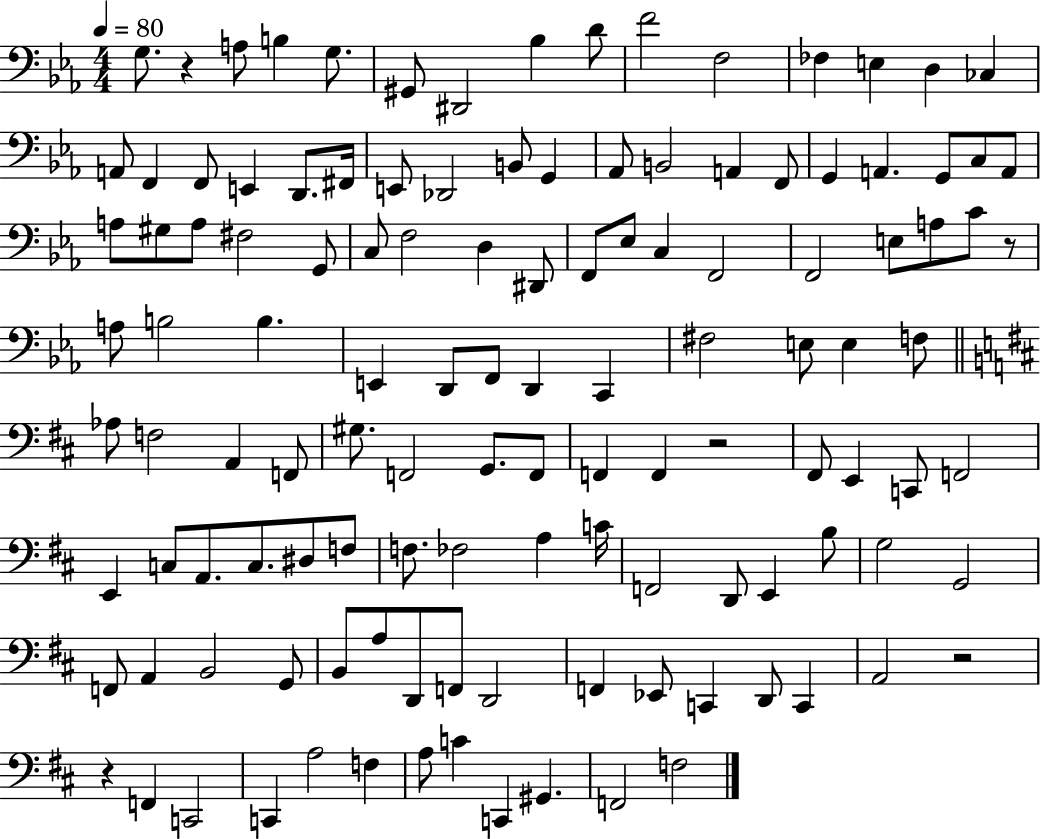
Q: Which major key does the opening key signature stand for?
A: Eb major